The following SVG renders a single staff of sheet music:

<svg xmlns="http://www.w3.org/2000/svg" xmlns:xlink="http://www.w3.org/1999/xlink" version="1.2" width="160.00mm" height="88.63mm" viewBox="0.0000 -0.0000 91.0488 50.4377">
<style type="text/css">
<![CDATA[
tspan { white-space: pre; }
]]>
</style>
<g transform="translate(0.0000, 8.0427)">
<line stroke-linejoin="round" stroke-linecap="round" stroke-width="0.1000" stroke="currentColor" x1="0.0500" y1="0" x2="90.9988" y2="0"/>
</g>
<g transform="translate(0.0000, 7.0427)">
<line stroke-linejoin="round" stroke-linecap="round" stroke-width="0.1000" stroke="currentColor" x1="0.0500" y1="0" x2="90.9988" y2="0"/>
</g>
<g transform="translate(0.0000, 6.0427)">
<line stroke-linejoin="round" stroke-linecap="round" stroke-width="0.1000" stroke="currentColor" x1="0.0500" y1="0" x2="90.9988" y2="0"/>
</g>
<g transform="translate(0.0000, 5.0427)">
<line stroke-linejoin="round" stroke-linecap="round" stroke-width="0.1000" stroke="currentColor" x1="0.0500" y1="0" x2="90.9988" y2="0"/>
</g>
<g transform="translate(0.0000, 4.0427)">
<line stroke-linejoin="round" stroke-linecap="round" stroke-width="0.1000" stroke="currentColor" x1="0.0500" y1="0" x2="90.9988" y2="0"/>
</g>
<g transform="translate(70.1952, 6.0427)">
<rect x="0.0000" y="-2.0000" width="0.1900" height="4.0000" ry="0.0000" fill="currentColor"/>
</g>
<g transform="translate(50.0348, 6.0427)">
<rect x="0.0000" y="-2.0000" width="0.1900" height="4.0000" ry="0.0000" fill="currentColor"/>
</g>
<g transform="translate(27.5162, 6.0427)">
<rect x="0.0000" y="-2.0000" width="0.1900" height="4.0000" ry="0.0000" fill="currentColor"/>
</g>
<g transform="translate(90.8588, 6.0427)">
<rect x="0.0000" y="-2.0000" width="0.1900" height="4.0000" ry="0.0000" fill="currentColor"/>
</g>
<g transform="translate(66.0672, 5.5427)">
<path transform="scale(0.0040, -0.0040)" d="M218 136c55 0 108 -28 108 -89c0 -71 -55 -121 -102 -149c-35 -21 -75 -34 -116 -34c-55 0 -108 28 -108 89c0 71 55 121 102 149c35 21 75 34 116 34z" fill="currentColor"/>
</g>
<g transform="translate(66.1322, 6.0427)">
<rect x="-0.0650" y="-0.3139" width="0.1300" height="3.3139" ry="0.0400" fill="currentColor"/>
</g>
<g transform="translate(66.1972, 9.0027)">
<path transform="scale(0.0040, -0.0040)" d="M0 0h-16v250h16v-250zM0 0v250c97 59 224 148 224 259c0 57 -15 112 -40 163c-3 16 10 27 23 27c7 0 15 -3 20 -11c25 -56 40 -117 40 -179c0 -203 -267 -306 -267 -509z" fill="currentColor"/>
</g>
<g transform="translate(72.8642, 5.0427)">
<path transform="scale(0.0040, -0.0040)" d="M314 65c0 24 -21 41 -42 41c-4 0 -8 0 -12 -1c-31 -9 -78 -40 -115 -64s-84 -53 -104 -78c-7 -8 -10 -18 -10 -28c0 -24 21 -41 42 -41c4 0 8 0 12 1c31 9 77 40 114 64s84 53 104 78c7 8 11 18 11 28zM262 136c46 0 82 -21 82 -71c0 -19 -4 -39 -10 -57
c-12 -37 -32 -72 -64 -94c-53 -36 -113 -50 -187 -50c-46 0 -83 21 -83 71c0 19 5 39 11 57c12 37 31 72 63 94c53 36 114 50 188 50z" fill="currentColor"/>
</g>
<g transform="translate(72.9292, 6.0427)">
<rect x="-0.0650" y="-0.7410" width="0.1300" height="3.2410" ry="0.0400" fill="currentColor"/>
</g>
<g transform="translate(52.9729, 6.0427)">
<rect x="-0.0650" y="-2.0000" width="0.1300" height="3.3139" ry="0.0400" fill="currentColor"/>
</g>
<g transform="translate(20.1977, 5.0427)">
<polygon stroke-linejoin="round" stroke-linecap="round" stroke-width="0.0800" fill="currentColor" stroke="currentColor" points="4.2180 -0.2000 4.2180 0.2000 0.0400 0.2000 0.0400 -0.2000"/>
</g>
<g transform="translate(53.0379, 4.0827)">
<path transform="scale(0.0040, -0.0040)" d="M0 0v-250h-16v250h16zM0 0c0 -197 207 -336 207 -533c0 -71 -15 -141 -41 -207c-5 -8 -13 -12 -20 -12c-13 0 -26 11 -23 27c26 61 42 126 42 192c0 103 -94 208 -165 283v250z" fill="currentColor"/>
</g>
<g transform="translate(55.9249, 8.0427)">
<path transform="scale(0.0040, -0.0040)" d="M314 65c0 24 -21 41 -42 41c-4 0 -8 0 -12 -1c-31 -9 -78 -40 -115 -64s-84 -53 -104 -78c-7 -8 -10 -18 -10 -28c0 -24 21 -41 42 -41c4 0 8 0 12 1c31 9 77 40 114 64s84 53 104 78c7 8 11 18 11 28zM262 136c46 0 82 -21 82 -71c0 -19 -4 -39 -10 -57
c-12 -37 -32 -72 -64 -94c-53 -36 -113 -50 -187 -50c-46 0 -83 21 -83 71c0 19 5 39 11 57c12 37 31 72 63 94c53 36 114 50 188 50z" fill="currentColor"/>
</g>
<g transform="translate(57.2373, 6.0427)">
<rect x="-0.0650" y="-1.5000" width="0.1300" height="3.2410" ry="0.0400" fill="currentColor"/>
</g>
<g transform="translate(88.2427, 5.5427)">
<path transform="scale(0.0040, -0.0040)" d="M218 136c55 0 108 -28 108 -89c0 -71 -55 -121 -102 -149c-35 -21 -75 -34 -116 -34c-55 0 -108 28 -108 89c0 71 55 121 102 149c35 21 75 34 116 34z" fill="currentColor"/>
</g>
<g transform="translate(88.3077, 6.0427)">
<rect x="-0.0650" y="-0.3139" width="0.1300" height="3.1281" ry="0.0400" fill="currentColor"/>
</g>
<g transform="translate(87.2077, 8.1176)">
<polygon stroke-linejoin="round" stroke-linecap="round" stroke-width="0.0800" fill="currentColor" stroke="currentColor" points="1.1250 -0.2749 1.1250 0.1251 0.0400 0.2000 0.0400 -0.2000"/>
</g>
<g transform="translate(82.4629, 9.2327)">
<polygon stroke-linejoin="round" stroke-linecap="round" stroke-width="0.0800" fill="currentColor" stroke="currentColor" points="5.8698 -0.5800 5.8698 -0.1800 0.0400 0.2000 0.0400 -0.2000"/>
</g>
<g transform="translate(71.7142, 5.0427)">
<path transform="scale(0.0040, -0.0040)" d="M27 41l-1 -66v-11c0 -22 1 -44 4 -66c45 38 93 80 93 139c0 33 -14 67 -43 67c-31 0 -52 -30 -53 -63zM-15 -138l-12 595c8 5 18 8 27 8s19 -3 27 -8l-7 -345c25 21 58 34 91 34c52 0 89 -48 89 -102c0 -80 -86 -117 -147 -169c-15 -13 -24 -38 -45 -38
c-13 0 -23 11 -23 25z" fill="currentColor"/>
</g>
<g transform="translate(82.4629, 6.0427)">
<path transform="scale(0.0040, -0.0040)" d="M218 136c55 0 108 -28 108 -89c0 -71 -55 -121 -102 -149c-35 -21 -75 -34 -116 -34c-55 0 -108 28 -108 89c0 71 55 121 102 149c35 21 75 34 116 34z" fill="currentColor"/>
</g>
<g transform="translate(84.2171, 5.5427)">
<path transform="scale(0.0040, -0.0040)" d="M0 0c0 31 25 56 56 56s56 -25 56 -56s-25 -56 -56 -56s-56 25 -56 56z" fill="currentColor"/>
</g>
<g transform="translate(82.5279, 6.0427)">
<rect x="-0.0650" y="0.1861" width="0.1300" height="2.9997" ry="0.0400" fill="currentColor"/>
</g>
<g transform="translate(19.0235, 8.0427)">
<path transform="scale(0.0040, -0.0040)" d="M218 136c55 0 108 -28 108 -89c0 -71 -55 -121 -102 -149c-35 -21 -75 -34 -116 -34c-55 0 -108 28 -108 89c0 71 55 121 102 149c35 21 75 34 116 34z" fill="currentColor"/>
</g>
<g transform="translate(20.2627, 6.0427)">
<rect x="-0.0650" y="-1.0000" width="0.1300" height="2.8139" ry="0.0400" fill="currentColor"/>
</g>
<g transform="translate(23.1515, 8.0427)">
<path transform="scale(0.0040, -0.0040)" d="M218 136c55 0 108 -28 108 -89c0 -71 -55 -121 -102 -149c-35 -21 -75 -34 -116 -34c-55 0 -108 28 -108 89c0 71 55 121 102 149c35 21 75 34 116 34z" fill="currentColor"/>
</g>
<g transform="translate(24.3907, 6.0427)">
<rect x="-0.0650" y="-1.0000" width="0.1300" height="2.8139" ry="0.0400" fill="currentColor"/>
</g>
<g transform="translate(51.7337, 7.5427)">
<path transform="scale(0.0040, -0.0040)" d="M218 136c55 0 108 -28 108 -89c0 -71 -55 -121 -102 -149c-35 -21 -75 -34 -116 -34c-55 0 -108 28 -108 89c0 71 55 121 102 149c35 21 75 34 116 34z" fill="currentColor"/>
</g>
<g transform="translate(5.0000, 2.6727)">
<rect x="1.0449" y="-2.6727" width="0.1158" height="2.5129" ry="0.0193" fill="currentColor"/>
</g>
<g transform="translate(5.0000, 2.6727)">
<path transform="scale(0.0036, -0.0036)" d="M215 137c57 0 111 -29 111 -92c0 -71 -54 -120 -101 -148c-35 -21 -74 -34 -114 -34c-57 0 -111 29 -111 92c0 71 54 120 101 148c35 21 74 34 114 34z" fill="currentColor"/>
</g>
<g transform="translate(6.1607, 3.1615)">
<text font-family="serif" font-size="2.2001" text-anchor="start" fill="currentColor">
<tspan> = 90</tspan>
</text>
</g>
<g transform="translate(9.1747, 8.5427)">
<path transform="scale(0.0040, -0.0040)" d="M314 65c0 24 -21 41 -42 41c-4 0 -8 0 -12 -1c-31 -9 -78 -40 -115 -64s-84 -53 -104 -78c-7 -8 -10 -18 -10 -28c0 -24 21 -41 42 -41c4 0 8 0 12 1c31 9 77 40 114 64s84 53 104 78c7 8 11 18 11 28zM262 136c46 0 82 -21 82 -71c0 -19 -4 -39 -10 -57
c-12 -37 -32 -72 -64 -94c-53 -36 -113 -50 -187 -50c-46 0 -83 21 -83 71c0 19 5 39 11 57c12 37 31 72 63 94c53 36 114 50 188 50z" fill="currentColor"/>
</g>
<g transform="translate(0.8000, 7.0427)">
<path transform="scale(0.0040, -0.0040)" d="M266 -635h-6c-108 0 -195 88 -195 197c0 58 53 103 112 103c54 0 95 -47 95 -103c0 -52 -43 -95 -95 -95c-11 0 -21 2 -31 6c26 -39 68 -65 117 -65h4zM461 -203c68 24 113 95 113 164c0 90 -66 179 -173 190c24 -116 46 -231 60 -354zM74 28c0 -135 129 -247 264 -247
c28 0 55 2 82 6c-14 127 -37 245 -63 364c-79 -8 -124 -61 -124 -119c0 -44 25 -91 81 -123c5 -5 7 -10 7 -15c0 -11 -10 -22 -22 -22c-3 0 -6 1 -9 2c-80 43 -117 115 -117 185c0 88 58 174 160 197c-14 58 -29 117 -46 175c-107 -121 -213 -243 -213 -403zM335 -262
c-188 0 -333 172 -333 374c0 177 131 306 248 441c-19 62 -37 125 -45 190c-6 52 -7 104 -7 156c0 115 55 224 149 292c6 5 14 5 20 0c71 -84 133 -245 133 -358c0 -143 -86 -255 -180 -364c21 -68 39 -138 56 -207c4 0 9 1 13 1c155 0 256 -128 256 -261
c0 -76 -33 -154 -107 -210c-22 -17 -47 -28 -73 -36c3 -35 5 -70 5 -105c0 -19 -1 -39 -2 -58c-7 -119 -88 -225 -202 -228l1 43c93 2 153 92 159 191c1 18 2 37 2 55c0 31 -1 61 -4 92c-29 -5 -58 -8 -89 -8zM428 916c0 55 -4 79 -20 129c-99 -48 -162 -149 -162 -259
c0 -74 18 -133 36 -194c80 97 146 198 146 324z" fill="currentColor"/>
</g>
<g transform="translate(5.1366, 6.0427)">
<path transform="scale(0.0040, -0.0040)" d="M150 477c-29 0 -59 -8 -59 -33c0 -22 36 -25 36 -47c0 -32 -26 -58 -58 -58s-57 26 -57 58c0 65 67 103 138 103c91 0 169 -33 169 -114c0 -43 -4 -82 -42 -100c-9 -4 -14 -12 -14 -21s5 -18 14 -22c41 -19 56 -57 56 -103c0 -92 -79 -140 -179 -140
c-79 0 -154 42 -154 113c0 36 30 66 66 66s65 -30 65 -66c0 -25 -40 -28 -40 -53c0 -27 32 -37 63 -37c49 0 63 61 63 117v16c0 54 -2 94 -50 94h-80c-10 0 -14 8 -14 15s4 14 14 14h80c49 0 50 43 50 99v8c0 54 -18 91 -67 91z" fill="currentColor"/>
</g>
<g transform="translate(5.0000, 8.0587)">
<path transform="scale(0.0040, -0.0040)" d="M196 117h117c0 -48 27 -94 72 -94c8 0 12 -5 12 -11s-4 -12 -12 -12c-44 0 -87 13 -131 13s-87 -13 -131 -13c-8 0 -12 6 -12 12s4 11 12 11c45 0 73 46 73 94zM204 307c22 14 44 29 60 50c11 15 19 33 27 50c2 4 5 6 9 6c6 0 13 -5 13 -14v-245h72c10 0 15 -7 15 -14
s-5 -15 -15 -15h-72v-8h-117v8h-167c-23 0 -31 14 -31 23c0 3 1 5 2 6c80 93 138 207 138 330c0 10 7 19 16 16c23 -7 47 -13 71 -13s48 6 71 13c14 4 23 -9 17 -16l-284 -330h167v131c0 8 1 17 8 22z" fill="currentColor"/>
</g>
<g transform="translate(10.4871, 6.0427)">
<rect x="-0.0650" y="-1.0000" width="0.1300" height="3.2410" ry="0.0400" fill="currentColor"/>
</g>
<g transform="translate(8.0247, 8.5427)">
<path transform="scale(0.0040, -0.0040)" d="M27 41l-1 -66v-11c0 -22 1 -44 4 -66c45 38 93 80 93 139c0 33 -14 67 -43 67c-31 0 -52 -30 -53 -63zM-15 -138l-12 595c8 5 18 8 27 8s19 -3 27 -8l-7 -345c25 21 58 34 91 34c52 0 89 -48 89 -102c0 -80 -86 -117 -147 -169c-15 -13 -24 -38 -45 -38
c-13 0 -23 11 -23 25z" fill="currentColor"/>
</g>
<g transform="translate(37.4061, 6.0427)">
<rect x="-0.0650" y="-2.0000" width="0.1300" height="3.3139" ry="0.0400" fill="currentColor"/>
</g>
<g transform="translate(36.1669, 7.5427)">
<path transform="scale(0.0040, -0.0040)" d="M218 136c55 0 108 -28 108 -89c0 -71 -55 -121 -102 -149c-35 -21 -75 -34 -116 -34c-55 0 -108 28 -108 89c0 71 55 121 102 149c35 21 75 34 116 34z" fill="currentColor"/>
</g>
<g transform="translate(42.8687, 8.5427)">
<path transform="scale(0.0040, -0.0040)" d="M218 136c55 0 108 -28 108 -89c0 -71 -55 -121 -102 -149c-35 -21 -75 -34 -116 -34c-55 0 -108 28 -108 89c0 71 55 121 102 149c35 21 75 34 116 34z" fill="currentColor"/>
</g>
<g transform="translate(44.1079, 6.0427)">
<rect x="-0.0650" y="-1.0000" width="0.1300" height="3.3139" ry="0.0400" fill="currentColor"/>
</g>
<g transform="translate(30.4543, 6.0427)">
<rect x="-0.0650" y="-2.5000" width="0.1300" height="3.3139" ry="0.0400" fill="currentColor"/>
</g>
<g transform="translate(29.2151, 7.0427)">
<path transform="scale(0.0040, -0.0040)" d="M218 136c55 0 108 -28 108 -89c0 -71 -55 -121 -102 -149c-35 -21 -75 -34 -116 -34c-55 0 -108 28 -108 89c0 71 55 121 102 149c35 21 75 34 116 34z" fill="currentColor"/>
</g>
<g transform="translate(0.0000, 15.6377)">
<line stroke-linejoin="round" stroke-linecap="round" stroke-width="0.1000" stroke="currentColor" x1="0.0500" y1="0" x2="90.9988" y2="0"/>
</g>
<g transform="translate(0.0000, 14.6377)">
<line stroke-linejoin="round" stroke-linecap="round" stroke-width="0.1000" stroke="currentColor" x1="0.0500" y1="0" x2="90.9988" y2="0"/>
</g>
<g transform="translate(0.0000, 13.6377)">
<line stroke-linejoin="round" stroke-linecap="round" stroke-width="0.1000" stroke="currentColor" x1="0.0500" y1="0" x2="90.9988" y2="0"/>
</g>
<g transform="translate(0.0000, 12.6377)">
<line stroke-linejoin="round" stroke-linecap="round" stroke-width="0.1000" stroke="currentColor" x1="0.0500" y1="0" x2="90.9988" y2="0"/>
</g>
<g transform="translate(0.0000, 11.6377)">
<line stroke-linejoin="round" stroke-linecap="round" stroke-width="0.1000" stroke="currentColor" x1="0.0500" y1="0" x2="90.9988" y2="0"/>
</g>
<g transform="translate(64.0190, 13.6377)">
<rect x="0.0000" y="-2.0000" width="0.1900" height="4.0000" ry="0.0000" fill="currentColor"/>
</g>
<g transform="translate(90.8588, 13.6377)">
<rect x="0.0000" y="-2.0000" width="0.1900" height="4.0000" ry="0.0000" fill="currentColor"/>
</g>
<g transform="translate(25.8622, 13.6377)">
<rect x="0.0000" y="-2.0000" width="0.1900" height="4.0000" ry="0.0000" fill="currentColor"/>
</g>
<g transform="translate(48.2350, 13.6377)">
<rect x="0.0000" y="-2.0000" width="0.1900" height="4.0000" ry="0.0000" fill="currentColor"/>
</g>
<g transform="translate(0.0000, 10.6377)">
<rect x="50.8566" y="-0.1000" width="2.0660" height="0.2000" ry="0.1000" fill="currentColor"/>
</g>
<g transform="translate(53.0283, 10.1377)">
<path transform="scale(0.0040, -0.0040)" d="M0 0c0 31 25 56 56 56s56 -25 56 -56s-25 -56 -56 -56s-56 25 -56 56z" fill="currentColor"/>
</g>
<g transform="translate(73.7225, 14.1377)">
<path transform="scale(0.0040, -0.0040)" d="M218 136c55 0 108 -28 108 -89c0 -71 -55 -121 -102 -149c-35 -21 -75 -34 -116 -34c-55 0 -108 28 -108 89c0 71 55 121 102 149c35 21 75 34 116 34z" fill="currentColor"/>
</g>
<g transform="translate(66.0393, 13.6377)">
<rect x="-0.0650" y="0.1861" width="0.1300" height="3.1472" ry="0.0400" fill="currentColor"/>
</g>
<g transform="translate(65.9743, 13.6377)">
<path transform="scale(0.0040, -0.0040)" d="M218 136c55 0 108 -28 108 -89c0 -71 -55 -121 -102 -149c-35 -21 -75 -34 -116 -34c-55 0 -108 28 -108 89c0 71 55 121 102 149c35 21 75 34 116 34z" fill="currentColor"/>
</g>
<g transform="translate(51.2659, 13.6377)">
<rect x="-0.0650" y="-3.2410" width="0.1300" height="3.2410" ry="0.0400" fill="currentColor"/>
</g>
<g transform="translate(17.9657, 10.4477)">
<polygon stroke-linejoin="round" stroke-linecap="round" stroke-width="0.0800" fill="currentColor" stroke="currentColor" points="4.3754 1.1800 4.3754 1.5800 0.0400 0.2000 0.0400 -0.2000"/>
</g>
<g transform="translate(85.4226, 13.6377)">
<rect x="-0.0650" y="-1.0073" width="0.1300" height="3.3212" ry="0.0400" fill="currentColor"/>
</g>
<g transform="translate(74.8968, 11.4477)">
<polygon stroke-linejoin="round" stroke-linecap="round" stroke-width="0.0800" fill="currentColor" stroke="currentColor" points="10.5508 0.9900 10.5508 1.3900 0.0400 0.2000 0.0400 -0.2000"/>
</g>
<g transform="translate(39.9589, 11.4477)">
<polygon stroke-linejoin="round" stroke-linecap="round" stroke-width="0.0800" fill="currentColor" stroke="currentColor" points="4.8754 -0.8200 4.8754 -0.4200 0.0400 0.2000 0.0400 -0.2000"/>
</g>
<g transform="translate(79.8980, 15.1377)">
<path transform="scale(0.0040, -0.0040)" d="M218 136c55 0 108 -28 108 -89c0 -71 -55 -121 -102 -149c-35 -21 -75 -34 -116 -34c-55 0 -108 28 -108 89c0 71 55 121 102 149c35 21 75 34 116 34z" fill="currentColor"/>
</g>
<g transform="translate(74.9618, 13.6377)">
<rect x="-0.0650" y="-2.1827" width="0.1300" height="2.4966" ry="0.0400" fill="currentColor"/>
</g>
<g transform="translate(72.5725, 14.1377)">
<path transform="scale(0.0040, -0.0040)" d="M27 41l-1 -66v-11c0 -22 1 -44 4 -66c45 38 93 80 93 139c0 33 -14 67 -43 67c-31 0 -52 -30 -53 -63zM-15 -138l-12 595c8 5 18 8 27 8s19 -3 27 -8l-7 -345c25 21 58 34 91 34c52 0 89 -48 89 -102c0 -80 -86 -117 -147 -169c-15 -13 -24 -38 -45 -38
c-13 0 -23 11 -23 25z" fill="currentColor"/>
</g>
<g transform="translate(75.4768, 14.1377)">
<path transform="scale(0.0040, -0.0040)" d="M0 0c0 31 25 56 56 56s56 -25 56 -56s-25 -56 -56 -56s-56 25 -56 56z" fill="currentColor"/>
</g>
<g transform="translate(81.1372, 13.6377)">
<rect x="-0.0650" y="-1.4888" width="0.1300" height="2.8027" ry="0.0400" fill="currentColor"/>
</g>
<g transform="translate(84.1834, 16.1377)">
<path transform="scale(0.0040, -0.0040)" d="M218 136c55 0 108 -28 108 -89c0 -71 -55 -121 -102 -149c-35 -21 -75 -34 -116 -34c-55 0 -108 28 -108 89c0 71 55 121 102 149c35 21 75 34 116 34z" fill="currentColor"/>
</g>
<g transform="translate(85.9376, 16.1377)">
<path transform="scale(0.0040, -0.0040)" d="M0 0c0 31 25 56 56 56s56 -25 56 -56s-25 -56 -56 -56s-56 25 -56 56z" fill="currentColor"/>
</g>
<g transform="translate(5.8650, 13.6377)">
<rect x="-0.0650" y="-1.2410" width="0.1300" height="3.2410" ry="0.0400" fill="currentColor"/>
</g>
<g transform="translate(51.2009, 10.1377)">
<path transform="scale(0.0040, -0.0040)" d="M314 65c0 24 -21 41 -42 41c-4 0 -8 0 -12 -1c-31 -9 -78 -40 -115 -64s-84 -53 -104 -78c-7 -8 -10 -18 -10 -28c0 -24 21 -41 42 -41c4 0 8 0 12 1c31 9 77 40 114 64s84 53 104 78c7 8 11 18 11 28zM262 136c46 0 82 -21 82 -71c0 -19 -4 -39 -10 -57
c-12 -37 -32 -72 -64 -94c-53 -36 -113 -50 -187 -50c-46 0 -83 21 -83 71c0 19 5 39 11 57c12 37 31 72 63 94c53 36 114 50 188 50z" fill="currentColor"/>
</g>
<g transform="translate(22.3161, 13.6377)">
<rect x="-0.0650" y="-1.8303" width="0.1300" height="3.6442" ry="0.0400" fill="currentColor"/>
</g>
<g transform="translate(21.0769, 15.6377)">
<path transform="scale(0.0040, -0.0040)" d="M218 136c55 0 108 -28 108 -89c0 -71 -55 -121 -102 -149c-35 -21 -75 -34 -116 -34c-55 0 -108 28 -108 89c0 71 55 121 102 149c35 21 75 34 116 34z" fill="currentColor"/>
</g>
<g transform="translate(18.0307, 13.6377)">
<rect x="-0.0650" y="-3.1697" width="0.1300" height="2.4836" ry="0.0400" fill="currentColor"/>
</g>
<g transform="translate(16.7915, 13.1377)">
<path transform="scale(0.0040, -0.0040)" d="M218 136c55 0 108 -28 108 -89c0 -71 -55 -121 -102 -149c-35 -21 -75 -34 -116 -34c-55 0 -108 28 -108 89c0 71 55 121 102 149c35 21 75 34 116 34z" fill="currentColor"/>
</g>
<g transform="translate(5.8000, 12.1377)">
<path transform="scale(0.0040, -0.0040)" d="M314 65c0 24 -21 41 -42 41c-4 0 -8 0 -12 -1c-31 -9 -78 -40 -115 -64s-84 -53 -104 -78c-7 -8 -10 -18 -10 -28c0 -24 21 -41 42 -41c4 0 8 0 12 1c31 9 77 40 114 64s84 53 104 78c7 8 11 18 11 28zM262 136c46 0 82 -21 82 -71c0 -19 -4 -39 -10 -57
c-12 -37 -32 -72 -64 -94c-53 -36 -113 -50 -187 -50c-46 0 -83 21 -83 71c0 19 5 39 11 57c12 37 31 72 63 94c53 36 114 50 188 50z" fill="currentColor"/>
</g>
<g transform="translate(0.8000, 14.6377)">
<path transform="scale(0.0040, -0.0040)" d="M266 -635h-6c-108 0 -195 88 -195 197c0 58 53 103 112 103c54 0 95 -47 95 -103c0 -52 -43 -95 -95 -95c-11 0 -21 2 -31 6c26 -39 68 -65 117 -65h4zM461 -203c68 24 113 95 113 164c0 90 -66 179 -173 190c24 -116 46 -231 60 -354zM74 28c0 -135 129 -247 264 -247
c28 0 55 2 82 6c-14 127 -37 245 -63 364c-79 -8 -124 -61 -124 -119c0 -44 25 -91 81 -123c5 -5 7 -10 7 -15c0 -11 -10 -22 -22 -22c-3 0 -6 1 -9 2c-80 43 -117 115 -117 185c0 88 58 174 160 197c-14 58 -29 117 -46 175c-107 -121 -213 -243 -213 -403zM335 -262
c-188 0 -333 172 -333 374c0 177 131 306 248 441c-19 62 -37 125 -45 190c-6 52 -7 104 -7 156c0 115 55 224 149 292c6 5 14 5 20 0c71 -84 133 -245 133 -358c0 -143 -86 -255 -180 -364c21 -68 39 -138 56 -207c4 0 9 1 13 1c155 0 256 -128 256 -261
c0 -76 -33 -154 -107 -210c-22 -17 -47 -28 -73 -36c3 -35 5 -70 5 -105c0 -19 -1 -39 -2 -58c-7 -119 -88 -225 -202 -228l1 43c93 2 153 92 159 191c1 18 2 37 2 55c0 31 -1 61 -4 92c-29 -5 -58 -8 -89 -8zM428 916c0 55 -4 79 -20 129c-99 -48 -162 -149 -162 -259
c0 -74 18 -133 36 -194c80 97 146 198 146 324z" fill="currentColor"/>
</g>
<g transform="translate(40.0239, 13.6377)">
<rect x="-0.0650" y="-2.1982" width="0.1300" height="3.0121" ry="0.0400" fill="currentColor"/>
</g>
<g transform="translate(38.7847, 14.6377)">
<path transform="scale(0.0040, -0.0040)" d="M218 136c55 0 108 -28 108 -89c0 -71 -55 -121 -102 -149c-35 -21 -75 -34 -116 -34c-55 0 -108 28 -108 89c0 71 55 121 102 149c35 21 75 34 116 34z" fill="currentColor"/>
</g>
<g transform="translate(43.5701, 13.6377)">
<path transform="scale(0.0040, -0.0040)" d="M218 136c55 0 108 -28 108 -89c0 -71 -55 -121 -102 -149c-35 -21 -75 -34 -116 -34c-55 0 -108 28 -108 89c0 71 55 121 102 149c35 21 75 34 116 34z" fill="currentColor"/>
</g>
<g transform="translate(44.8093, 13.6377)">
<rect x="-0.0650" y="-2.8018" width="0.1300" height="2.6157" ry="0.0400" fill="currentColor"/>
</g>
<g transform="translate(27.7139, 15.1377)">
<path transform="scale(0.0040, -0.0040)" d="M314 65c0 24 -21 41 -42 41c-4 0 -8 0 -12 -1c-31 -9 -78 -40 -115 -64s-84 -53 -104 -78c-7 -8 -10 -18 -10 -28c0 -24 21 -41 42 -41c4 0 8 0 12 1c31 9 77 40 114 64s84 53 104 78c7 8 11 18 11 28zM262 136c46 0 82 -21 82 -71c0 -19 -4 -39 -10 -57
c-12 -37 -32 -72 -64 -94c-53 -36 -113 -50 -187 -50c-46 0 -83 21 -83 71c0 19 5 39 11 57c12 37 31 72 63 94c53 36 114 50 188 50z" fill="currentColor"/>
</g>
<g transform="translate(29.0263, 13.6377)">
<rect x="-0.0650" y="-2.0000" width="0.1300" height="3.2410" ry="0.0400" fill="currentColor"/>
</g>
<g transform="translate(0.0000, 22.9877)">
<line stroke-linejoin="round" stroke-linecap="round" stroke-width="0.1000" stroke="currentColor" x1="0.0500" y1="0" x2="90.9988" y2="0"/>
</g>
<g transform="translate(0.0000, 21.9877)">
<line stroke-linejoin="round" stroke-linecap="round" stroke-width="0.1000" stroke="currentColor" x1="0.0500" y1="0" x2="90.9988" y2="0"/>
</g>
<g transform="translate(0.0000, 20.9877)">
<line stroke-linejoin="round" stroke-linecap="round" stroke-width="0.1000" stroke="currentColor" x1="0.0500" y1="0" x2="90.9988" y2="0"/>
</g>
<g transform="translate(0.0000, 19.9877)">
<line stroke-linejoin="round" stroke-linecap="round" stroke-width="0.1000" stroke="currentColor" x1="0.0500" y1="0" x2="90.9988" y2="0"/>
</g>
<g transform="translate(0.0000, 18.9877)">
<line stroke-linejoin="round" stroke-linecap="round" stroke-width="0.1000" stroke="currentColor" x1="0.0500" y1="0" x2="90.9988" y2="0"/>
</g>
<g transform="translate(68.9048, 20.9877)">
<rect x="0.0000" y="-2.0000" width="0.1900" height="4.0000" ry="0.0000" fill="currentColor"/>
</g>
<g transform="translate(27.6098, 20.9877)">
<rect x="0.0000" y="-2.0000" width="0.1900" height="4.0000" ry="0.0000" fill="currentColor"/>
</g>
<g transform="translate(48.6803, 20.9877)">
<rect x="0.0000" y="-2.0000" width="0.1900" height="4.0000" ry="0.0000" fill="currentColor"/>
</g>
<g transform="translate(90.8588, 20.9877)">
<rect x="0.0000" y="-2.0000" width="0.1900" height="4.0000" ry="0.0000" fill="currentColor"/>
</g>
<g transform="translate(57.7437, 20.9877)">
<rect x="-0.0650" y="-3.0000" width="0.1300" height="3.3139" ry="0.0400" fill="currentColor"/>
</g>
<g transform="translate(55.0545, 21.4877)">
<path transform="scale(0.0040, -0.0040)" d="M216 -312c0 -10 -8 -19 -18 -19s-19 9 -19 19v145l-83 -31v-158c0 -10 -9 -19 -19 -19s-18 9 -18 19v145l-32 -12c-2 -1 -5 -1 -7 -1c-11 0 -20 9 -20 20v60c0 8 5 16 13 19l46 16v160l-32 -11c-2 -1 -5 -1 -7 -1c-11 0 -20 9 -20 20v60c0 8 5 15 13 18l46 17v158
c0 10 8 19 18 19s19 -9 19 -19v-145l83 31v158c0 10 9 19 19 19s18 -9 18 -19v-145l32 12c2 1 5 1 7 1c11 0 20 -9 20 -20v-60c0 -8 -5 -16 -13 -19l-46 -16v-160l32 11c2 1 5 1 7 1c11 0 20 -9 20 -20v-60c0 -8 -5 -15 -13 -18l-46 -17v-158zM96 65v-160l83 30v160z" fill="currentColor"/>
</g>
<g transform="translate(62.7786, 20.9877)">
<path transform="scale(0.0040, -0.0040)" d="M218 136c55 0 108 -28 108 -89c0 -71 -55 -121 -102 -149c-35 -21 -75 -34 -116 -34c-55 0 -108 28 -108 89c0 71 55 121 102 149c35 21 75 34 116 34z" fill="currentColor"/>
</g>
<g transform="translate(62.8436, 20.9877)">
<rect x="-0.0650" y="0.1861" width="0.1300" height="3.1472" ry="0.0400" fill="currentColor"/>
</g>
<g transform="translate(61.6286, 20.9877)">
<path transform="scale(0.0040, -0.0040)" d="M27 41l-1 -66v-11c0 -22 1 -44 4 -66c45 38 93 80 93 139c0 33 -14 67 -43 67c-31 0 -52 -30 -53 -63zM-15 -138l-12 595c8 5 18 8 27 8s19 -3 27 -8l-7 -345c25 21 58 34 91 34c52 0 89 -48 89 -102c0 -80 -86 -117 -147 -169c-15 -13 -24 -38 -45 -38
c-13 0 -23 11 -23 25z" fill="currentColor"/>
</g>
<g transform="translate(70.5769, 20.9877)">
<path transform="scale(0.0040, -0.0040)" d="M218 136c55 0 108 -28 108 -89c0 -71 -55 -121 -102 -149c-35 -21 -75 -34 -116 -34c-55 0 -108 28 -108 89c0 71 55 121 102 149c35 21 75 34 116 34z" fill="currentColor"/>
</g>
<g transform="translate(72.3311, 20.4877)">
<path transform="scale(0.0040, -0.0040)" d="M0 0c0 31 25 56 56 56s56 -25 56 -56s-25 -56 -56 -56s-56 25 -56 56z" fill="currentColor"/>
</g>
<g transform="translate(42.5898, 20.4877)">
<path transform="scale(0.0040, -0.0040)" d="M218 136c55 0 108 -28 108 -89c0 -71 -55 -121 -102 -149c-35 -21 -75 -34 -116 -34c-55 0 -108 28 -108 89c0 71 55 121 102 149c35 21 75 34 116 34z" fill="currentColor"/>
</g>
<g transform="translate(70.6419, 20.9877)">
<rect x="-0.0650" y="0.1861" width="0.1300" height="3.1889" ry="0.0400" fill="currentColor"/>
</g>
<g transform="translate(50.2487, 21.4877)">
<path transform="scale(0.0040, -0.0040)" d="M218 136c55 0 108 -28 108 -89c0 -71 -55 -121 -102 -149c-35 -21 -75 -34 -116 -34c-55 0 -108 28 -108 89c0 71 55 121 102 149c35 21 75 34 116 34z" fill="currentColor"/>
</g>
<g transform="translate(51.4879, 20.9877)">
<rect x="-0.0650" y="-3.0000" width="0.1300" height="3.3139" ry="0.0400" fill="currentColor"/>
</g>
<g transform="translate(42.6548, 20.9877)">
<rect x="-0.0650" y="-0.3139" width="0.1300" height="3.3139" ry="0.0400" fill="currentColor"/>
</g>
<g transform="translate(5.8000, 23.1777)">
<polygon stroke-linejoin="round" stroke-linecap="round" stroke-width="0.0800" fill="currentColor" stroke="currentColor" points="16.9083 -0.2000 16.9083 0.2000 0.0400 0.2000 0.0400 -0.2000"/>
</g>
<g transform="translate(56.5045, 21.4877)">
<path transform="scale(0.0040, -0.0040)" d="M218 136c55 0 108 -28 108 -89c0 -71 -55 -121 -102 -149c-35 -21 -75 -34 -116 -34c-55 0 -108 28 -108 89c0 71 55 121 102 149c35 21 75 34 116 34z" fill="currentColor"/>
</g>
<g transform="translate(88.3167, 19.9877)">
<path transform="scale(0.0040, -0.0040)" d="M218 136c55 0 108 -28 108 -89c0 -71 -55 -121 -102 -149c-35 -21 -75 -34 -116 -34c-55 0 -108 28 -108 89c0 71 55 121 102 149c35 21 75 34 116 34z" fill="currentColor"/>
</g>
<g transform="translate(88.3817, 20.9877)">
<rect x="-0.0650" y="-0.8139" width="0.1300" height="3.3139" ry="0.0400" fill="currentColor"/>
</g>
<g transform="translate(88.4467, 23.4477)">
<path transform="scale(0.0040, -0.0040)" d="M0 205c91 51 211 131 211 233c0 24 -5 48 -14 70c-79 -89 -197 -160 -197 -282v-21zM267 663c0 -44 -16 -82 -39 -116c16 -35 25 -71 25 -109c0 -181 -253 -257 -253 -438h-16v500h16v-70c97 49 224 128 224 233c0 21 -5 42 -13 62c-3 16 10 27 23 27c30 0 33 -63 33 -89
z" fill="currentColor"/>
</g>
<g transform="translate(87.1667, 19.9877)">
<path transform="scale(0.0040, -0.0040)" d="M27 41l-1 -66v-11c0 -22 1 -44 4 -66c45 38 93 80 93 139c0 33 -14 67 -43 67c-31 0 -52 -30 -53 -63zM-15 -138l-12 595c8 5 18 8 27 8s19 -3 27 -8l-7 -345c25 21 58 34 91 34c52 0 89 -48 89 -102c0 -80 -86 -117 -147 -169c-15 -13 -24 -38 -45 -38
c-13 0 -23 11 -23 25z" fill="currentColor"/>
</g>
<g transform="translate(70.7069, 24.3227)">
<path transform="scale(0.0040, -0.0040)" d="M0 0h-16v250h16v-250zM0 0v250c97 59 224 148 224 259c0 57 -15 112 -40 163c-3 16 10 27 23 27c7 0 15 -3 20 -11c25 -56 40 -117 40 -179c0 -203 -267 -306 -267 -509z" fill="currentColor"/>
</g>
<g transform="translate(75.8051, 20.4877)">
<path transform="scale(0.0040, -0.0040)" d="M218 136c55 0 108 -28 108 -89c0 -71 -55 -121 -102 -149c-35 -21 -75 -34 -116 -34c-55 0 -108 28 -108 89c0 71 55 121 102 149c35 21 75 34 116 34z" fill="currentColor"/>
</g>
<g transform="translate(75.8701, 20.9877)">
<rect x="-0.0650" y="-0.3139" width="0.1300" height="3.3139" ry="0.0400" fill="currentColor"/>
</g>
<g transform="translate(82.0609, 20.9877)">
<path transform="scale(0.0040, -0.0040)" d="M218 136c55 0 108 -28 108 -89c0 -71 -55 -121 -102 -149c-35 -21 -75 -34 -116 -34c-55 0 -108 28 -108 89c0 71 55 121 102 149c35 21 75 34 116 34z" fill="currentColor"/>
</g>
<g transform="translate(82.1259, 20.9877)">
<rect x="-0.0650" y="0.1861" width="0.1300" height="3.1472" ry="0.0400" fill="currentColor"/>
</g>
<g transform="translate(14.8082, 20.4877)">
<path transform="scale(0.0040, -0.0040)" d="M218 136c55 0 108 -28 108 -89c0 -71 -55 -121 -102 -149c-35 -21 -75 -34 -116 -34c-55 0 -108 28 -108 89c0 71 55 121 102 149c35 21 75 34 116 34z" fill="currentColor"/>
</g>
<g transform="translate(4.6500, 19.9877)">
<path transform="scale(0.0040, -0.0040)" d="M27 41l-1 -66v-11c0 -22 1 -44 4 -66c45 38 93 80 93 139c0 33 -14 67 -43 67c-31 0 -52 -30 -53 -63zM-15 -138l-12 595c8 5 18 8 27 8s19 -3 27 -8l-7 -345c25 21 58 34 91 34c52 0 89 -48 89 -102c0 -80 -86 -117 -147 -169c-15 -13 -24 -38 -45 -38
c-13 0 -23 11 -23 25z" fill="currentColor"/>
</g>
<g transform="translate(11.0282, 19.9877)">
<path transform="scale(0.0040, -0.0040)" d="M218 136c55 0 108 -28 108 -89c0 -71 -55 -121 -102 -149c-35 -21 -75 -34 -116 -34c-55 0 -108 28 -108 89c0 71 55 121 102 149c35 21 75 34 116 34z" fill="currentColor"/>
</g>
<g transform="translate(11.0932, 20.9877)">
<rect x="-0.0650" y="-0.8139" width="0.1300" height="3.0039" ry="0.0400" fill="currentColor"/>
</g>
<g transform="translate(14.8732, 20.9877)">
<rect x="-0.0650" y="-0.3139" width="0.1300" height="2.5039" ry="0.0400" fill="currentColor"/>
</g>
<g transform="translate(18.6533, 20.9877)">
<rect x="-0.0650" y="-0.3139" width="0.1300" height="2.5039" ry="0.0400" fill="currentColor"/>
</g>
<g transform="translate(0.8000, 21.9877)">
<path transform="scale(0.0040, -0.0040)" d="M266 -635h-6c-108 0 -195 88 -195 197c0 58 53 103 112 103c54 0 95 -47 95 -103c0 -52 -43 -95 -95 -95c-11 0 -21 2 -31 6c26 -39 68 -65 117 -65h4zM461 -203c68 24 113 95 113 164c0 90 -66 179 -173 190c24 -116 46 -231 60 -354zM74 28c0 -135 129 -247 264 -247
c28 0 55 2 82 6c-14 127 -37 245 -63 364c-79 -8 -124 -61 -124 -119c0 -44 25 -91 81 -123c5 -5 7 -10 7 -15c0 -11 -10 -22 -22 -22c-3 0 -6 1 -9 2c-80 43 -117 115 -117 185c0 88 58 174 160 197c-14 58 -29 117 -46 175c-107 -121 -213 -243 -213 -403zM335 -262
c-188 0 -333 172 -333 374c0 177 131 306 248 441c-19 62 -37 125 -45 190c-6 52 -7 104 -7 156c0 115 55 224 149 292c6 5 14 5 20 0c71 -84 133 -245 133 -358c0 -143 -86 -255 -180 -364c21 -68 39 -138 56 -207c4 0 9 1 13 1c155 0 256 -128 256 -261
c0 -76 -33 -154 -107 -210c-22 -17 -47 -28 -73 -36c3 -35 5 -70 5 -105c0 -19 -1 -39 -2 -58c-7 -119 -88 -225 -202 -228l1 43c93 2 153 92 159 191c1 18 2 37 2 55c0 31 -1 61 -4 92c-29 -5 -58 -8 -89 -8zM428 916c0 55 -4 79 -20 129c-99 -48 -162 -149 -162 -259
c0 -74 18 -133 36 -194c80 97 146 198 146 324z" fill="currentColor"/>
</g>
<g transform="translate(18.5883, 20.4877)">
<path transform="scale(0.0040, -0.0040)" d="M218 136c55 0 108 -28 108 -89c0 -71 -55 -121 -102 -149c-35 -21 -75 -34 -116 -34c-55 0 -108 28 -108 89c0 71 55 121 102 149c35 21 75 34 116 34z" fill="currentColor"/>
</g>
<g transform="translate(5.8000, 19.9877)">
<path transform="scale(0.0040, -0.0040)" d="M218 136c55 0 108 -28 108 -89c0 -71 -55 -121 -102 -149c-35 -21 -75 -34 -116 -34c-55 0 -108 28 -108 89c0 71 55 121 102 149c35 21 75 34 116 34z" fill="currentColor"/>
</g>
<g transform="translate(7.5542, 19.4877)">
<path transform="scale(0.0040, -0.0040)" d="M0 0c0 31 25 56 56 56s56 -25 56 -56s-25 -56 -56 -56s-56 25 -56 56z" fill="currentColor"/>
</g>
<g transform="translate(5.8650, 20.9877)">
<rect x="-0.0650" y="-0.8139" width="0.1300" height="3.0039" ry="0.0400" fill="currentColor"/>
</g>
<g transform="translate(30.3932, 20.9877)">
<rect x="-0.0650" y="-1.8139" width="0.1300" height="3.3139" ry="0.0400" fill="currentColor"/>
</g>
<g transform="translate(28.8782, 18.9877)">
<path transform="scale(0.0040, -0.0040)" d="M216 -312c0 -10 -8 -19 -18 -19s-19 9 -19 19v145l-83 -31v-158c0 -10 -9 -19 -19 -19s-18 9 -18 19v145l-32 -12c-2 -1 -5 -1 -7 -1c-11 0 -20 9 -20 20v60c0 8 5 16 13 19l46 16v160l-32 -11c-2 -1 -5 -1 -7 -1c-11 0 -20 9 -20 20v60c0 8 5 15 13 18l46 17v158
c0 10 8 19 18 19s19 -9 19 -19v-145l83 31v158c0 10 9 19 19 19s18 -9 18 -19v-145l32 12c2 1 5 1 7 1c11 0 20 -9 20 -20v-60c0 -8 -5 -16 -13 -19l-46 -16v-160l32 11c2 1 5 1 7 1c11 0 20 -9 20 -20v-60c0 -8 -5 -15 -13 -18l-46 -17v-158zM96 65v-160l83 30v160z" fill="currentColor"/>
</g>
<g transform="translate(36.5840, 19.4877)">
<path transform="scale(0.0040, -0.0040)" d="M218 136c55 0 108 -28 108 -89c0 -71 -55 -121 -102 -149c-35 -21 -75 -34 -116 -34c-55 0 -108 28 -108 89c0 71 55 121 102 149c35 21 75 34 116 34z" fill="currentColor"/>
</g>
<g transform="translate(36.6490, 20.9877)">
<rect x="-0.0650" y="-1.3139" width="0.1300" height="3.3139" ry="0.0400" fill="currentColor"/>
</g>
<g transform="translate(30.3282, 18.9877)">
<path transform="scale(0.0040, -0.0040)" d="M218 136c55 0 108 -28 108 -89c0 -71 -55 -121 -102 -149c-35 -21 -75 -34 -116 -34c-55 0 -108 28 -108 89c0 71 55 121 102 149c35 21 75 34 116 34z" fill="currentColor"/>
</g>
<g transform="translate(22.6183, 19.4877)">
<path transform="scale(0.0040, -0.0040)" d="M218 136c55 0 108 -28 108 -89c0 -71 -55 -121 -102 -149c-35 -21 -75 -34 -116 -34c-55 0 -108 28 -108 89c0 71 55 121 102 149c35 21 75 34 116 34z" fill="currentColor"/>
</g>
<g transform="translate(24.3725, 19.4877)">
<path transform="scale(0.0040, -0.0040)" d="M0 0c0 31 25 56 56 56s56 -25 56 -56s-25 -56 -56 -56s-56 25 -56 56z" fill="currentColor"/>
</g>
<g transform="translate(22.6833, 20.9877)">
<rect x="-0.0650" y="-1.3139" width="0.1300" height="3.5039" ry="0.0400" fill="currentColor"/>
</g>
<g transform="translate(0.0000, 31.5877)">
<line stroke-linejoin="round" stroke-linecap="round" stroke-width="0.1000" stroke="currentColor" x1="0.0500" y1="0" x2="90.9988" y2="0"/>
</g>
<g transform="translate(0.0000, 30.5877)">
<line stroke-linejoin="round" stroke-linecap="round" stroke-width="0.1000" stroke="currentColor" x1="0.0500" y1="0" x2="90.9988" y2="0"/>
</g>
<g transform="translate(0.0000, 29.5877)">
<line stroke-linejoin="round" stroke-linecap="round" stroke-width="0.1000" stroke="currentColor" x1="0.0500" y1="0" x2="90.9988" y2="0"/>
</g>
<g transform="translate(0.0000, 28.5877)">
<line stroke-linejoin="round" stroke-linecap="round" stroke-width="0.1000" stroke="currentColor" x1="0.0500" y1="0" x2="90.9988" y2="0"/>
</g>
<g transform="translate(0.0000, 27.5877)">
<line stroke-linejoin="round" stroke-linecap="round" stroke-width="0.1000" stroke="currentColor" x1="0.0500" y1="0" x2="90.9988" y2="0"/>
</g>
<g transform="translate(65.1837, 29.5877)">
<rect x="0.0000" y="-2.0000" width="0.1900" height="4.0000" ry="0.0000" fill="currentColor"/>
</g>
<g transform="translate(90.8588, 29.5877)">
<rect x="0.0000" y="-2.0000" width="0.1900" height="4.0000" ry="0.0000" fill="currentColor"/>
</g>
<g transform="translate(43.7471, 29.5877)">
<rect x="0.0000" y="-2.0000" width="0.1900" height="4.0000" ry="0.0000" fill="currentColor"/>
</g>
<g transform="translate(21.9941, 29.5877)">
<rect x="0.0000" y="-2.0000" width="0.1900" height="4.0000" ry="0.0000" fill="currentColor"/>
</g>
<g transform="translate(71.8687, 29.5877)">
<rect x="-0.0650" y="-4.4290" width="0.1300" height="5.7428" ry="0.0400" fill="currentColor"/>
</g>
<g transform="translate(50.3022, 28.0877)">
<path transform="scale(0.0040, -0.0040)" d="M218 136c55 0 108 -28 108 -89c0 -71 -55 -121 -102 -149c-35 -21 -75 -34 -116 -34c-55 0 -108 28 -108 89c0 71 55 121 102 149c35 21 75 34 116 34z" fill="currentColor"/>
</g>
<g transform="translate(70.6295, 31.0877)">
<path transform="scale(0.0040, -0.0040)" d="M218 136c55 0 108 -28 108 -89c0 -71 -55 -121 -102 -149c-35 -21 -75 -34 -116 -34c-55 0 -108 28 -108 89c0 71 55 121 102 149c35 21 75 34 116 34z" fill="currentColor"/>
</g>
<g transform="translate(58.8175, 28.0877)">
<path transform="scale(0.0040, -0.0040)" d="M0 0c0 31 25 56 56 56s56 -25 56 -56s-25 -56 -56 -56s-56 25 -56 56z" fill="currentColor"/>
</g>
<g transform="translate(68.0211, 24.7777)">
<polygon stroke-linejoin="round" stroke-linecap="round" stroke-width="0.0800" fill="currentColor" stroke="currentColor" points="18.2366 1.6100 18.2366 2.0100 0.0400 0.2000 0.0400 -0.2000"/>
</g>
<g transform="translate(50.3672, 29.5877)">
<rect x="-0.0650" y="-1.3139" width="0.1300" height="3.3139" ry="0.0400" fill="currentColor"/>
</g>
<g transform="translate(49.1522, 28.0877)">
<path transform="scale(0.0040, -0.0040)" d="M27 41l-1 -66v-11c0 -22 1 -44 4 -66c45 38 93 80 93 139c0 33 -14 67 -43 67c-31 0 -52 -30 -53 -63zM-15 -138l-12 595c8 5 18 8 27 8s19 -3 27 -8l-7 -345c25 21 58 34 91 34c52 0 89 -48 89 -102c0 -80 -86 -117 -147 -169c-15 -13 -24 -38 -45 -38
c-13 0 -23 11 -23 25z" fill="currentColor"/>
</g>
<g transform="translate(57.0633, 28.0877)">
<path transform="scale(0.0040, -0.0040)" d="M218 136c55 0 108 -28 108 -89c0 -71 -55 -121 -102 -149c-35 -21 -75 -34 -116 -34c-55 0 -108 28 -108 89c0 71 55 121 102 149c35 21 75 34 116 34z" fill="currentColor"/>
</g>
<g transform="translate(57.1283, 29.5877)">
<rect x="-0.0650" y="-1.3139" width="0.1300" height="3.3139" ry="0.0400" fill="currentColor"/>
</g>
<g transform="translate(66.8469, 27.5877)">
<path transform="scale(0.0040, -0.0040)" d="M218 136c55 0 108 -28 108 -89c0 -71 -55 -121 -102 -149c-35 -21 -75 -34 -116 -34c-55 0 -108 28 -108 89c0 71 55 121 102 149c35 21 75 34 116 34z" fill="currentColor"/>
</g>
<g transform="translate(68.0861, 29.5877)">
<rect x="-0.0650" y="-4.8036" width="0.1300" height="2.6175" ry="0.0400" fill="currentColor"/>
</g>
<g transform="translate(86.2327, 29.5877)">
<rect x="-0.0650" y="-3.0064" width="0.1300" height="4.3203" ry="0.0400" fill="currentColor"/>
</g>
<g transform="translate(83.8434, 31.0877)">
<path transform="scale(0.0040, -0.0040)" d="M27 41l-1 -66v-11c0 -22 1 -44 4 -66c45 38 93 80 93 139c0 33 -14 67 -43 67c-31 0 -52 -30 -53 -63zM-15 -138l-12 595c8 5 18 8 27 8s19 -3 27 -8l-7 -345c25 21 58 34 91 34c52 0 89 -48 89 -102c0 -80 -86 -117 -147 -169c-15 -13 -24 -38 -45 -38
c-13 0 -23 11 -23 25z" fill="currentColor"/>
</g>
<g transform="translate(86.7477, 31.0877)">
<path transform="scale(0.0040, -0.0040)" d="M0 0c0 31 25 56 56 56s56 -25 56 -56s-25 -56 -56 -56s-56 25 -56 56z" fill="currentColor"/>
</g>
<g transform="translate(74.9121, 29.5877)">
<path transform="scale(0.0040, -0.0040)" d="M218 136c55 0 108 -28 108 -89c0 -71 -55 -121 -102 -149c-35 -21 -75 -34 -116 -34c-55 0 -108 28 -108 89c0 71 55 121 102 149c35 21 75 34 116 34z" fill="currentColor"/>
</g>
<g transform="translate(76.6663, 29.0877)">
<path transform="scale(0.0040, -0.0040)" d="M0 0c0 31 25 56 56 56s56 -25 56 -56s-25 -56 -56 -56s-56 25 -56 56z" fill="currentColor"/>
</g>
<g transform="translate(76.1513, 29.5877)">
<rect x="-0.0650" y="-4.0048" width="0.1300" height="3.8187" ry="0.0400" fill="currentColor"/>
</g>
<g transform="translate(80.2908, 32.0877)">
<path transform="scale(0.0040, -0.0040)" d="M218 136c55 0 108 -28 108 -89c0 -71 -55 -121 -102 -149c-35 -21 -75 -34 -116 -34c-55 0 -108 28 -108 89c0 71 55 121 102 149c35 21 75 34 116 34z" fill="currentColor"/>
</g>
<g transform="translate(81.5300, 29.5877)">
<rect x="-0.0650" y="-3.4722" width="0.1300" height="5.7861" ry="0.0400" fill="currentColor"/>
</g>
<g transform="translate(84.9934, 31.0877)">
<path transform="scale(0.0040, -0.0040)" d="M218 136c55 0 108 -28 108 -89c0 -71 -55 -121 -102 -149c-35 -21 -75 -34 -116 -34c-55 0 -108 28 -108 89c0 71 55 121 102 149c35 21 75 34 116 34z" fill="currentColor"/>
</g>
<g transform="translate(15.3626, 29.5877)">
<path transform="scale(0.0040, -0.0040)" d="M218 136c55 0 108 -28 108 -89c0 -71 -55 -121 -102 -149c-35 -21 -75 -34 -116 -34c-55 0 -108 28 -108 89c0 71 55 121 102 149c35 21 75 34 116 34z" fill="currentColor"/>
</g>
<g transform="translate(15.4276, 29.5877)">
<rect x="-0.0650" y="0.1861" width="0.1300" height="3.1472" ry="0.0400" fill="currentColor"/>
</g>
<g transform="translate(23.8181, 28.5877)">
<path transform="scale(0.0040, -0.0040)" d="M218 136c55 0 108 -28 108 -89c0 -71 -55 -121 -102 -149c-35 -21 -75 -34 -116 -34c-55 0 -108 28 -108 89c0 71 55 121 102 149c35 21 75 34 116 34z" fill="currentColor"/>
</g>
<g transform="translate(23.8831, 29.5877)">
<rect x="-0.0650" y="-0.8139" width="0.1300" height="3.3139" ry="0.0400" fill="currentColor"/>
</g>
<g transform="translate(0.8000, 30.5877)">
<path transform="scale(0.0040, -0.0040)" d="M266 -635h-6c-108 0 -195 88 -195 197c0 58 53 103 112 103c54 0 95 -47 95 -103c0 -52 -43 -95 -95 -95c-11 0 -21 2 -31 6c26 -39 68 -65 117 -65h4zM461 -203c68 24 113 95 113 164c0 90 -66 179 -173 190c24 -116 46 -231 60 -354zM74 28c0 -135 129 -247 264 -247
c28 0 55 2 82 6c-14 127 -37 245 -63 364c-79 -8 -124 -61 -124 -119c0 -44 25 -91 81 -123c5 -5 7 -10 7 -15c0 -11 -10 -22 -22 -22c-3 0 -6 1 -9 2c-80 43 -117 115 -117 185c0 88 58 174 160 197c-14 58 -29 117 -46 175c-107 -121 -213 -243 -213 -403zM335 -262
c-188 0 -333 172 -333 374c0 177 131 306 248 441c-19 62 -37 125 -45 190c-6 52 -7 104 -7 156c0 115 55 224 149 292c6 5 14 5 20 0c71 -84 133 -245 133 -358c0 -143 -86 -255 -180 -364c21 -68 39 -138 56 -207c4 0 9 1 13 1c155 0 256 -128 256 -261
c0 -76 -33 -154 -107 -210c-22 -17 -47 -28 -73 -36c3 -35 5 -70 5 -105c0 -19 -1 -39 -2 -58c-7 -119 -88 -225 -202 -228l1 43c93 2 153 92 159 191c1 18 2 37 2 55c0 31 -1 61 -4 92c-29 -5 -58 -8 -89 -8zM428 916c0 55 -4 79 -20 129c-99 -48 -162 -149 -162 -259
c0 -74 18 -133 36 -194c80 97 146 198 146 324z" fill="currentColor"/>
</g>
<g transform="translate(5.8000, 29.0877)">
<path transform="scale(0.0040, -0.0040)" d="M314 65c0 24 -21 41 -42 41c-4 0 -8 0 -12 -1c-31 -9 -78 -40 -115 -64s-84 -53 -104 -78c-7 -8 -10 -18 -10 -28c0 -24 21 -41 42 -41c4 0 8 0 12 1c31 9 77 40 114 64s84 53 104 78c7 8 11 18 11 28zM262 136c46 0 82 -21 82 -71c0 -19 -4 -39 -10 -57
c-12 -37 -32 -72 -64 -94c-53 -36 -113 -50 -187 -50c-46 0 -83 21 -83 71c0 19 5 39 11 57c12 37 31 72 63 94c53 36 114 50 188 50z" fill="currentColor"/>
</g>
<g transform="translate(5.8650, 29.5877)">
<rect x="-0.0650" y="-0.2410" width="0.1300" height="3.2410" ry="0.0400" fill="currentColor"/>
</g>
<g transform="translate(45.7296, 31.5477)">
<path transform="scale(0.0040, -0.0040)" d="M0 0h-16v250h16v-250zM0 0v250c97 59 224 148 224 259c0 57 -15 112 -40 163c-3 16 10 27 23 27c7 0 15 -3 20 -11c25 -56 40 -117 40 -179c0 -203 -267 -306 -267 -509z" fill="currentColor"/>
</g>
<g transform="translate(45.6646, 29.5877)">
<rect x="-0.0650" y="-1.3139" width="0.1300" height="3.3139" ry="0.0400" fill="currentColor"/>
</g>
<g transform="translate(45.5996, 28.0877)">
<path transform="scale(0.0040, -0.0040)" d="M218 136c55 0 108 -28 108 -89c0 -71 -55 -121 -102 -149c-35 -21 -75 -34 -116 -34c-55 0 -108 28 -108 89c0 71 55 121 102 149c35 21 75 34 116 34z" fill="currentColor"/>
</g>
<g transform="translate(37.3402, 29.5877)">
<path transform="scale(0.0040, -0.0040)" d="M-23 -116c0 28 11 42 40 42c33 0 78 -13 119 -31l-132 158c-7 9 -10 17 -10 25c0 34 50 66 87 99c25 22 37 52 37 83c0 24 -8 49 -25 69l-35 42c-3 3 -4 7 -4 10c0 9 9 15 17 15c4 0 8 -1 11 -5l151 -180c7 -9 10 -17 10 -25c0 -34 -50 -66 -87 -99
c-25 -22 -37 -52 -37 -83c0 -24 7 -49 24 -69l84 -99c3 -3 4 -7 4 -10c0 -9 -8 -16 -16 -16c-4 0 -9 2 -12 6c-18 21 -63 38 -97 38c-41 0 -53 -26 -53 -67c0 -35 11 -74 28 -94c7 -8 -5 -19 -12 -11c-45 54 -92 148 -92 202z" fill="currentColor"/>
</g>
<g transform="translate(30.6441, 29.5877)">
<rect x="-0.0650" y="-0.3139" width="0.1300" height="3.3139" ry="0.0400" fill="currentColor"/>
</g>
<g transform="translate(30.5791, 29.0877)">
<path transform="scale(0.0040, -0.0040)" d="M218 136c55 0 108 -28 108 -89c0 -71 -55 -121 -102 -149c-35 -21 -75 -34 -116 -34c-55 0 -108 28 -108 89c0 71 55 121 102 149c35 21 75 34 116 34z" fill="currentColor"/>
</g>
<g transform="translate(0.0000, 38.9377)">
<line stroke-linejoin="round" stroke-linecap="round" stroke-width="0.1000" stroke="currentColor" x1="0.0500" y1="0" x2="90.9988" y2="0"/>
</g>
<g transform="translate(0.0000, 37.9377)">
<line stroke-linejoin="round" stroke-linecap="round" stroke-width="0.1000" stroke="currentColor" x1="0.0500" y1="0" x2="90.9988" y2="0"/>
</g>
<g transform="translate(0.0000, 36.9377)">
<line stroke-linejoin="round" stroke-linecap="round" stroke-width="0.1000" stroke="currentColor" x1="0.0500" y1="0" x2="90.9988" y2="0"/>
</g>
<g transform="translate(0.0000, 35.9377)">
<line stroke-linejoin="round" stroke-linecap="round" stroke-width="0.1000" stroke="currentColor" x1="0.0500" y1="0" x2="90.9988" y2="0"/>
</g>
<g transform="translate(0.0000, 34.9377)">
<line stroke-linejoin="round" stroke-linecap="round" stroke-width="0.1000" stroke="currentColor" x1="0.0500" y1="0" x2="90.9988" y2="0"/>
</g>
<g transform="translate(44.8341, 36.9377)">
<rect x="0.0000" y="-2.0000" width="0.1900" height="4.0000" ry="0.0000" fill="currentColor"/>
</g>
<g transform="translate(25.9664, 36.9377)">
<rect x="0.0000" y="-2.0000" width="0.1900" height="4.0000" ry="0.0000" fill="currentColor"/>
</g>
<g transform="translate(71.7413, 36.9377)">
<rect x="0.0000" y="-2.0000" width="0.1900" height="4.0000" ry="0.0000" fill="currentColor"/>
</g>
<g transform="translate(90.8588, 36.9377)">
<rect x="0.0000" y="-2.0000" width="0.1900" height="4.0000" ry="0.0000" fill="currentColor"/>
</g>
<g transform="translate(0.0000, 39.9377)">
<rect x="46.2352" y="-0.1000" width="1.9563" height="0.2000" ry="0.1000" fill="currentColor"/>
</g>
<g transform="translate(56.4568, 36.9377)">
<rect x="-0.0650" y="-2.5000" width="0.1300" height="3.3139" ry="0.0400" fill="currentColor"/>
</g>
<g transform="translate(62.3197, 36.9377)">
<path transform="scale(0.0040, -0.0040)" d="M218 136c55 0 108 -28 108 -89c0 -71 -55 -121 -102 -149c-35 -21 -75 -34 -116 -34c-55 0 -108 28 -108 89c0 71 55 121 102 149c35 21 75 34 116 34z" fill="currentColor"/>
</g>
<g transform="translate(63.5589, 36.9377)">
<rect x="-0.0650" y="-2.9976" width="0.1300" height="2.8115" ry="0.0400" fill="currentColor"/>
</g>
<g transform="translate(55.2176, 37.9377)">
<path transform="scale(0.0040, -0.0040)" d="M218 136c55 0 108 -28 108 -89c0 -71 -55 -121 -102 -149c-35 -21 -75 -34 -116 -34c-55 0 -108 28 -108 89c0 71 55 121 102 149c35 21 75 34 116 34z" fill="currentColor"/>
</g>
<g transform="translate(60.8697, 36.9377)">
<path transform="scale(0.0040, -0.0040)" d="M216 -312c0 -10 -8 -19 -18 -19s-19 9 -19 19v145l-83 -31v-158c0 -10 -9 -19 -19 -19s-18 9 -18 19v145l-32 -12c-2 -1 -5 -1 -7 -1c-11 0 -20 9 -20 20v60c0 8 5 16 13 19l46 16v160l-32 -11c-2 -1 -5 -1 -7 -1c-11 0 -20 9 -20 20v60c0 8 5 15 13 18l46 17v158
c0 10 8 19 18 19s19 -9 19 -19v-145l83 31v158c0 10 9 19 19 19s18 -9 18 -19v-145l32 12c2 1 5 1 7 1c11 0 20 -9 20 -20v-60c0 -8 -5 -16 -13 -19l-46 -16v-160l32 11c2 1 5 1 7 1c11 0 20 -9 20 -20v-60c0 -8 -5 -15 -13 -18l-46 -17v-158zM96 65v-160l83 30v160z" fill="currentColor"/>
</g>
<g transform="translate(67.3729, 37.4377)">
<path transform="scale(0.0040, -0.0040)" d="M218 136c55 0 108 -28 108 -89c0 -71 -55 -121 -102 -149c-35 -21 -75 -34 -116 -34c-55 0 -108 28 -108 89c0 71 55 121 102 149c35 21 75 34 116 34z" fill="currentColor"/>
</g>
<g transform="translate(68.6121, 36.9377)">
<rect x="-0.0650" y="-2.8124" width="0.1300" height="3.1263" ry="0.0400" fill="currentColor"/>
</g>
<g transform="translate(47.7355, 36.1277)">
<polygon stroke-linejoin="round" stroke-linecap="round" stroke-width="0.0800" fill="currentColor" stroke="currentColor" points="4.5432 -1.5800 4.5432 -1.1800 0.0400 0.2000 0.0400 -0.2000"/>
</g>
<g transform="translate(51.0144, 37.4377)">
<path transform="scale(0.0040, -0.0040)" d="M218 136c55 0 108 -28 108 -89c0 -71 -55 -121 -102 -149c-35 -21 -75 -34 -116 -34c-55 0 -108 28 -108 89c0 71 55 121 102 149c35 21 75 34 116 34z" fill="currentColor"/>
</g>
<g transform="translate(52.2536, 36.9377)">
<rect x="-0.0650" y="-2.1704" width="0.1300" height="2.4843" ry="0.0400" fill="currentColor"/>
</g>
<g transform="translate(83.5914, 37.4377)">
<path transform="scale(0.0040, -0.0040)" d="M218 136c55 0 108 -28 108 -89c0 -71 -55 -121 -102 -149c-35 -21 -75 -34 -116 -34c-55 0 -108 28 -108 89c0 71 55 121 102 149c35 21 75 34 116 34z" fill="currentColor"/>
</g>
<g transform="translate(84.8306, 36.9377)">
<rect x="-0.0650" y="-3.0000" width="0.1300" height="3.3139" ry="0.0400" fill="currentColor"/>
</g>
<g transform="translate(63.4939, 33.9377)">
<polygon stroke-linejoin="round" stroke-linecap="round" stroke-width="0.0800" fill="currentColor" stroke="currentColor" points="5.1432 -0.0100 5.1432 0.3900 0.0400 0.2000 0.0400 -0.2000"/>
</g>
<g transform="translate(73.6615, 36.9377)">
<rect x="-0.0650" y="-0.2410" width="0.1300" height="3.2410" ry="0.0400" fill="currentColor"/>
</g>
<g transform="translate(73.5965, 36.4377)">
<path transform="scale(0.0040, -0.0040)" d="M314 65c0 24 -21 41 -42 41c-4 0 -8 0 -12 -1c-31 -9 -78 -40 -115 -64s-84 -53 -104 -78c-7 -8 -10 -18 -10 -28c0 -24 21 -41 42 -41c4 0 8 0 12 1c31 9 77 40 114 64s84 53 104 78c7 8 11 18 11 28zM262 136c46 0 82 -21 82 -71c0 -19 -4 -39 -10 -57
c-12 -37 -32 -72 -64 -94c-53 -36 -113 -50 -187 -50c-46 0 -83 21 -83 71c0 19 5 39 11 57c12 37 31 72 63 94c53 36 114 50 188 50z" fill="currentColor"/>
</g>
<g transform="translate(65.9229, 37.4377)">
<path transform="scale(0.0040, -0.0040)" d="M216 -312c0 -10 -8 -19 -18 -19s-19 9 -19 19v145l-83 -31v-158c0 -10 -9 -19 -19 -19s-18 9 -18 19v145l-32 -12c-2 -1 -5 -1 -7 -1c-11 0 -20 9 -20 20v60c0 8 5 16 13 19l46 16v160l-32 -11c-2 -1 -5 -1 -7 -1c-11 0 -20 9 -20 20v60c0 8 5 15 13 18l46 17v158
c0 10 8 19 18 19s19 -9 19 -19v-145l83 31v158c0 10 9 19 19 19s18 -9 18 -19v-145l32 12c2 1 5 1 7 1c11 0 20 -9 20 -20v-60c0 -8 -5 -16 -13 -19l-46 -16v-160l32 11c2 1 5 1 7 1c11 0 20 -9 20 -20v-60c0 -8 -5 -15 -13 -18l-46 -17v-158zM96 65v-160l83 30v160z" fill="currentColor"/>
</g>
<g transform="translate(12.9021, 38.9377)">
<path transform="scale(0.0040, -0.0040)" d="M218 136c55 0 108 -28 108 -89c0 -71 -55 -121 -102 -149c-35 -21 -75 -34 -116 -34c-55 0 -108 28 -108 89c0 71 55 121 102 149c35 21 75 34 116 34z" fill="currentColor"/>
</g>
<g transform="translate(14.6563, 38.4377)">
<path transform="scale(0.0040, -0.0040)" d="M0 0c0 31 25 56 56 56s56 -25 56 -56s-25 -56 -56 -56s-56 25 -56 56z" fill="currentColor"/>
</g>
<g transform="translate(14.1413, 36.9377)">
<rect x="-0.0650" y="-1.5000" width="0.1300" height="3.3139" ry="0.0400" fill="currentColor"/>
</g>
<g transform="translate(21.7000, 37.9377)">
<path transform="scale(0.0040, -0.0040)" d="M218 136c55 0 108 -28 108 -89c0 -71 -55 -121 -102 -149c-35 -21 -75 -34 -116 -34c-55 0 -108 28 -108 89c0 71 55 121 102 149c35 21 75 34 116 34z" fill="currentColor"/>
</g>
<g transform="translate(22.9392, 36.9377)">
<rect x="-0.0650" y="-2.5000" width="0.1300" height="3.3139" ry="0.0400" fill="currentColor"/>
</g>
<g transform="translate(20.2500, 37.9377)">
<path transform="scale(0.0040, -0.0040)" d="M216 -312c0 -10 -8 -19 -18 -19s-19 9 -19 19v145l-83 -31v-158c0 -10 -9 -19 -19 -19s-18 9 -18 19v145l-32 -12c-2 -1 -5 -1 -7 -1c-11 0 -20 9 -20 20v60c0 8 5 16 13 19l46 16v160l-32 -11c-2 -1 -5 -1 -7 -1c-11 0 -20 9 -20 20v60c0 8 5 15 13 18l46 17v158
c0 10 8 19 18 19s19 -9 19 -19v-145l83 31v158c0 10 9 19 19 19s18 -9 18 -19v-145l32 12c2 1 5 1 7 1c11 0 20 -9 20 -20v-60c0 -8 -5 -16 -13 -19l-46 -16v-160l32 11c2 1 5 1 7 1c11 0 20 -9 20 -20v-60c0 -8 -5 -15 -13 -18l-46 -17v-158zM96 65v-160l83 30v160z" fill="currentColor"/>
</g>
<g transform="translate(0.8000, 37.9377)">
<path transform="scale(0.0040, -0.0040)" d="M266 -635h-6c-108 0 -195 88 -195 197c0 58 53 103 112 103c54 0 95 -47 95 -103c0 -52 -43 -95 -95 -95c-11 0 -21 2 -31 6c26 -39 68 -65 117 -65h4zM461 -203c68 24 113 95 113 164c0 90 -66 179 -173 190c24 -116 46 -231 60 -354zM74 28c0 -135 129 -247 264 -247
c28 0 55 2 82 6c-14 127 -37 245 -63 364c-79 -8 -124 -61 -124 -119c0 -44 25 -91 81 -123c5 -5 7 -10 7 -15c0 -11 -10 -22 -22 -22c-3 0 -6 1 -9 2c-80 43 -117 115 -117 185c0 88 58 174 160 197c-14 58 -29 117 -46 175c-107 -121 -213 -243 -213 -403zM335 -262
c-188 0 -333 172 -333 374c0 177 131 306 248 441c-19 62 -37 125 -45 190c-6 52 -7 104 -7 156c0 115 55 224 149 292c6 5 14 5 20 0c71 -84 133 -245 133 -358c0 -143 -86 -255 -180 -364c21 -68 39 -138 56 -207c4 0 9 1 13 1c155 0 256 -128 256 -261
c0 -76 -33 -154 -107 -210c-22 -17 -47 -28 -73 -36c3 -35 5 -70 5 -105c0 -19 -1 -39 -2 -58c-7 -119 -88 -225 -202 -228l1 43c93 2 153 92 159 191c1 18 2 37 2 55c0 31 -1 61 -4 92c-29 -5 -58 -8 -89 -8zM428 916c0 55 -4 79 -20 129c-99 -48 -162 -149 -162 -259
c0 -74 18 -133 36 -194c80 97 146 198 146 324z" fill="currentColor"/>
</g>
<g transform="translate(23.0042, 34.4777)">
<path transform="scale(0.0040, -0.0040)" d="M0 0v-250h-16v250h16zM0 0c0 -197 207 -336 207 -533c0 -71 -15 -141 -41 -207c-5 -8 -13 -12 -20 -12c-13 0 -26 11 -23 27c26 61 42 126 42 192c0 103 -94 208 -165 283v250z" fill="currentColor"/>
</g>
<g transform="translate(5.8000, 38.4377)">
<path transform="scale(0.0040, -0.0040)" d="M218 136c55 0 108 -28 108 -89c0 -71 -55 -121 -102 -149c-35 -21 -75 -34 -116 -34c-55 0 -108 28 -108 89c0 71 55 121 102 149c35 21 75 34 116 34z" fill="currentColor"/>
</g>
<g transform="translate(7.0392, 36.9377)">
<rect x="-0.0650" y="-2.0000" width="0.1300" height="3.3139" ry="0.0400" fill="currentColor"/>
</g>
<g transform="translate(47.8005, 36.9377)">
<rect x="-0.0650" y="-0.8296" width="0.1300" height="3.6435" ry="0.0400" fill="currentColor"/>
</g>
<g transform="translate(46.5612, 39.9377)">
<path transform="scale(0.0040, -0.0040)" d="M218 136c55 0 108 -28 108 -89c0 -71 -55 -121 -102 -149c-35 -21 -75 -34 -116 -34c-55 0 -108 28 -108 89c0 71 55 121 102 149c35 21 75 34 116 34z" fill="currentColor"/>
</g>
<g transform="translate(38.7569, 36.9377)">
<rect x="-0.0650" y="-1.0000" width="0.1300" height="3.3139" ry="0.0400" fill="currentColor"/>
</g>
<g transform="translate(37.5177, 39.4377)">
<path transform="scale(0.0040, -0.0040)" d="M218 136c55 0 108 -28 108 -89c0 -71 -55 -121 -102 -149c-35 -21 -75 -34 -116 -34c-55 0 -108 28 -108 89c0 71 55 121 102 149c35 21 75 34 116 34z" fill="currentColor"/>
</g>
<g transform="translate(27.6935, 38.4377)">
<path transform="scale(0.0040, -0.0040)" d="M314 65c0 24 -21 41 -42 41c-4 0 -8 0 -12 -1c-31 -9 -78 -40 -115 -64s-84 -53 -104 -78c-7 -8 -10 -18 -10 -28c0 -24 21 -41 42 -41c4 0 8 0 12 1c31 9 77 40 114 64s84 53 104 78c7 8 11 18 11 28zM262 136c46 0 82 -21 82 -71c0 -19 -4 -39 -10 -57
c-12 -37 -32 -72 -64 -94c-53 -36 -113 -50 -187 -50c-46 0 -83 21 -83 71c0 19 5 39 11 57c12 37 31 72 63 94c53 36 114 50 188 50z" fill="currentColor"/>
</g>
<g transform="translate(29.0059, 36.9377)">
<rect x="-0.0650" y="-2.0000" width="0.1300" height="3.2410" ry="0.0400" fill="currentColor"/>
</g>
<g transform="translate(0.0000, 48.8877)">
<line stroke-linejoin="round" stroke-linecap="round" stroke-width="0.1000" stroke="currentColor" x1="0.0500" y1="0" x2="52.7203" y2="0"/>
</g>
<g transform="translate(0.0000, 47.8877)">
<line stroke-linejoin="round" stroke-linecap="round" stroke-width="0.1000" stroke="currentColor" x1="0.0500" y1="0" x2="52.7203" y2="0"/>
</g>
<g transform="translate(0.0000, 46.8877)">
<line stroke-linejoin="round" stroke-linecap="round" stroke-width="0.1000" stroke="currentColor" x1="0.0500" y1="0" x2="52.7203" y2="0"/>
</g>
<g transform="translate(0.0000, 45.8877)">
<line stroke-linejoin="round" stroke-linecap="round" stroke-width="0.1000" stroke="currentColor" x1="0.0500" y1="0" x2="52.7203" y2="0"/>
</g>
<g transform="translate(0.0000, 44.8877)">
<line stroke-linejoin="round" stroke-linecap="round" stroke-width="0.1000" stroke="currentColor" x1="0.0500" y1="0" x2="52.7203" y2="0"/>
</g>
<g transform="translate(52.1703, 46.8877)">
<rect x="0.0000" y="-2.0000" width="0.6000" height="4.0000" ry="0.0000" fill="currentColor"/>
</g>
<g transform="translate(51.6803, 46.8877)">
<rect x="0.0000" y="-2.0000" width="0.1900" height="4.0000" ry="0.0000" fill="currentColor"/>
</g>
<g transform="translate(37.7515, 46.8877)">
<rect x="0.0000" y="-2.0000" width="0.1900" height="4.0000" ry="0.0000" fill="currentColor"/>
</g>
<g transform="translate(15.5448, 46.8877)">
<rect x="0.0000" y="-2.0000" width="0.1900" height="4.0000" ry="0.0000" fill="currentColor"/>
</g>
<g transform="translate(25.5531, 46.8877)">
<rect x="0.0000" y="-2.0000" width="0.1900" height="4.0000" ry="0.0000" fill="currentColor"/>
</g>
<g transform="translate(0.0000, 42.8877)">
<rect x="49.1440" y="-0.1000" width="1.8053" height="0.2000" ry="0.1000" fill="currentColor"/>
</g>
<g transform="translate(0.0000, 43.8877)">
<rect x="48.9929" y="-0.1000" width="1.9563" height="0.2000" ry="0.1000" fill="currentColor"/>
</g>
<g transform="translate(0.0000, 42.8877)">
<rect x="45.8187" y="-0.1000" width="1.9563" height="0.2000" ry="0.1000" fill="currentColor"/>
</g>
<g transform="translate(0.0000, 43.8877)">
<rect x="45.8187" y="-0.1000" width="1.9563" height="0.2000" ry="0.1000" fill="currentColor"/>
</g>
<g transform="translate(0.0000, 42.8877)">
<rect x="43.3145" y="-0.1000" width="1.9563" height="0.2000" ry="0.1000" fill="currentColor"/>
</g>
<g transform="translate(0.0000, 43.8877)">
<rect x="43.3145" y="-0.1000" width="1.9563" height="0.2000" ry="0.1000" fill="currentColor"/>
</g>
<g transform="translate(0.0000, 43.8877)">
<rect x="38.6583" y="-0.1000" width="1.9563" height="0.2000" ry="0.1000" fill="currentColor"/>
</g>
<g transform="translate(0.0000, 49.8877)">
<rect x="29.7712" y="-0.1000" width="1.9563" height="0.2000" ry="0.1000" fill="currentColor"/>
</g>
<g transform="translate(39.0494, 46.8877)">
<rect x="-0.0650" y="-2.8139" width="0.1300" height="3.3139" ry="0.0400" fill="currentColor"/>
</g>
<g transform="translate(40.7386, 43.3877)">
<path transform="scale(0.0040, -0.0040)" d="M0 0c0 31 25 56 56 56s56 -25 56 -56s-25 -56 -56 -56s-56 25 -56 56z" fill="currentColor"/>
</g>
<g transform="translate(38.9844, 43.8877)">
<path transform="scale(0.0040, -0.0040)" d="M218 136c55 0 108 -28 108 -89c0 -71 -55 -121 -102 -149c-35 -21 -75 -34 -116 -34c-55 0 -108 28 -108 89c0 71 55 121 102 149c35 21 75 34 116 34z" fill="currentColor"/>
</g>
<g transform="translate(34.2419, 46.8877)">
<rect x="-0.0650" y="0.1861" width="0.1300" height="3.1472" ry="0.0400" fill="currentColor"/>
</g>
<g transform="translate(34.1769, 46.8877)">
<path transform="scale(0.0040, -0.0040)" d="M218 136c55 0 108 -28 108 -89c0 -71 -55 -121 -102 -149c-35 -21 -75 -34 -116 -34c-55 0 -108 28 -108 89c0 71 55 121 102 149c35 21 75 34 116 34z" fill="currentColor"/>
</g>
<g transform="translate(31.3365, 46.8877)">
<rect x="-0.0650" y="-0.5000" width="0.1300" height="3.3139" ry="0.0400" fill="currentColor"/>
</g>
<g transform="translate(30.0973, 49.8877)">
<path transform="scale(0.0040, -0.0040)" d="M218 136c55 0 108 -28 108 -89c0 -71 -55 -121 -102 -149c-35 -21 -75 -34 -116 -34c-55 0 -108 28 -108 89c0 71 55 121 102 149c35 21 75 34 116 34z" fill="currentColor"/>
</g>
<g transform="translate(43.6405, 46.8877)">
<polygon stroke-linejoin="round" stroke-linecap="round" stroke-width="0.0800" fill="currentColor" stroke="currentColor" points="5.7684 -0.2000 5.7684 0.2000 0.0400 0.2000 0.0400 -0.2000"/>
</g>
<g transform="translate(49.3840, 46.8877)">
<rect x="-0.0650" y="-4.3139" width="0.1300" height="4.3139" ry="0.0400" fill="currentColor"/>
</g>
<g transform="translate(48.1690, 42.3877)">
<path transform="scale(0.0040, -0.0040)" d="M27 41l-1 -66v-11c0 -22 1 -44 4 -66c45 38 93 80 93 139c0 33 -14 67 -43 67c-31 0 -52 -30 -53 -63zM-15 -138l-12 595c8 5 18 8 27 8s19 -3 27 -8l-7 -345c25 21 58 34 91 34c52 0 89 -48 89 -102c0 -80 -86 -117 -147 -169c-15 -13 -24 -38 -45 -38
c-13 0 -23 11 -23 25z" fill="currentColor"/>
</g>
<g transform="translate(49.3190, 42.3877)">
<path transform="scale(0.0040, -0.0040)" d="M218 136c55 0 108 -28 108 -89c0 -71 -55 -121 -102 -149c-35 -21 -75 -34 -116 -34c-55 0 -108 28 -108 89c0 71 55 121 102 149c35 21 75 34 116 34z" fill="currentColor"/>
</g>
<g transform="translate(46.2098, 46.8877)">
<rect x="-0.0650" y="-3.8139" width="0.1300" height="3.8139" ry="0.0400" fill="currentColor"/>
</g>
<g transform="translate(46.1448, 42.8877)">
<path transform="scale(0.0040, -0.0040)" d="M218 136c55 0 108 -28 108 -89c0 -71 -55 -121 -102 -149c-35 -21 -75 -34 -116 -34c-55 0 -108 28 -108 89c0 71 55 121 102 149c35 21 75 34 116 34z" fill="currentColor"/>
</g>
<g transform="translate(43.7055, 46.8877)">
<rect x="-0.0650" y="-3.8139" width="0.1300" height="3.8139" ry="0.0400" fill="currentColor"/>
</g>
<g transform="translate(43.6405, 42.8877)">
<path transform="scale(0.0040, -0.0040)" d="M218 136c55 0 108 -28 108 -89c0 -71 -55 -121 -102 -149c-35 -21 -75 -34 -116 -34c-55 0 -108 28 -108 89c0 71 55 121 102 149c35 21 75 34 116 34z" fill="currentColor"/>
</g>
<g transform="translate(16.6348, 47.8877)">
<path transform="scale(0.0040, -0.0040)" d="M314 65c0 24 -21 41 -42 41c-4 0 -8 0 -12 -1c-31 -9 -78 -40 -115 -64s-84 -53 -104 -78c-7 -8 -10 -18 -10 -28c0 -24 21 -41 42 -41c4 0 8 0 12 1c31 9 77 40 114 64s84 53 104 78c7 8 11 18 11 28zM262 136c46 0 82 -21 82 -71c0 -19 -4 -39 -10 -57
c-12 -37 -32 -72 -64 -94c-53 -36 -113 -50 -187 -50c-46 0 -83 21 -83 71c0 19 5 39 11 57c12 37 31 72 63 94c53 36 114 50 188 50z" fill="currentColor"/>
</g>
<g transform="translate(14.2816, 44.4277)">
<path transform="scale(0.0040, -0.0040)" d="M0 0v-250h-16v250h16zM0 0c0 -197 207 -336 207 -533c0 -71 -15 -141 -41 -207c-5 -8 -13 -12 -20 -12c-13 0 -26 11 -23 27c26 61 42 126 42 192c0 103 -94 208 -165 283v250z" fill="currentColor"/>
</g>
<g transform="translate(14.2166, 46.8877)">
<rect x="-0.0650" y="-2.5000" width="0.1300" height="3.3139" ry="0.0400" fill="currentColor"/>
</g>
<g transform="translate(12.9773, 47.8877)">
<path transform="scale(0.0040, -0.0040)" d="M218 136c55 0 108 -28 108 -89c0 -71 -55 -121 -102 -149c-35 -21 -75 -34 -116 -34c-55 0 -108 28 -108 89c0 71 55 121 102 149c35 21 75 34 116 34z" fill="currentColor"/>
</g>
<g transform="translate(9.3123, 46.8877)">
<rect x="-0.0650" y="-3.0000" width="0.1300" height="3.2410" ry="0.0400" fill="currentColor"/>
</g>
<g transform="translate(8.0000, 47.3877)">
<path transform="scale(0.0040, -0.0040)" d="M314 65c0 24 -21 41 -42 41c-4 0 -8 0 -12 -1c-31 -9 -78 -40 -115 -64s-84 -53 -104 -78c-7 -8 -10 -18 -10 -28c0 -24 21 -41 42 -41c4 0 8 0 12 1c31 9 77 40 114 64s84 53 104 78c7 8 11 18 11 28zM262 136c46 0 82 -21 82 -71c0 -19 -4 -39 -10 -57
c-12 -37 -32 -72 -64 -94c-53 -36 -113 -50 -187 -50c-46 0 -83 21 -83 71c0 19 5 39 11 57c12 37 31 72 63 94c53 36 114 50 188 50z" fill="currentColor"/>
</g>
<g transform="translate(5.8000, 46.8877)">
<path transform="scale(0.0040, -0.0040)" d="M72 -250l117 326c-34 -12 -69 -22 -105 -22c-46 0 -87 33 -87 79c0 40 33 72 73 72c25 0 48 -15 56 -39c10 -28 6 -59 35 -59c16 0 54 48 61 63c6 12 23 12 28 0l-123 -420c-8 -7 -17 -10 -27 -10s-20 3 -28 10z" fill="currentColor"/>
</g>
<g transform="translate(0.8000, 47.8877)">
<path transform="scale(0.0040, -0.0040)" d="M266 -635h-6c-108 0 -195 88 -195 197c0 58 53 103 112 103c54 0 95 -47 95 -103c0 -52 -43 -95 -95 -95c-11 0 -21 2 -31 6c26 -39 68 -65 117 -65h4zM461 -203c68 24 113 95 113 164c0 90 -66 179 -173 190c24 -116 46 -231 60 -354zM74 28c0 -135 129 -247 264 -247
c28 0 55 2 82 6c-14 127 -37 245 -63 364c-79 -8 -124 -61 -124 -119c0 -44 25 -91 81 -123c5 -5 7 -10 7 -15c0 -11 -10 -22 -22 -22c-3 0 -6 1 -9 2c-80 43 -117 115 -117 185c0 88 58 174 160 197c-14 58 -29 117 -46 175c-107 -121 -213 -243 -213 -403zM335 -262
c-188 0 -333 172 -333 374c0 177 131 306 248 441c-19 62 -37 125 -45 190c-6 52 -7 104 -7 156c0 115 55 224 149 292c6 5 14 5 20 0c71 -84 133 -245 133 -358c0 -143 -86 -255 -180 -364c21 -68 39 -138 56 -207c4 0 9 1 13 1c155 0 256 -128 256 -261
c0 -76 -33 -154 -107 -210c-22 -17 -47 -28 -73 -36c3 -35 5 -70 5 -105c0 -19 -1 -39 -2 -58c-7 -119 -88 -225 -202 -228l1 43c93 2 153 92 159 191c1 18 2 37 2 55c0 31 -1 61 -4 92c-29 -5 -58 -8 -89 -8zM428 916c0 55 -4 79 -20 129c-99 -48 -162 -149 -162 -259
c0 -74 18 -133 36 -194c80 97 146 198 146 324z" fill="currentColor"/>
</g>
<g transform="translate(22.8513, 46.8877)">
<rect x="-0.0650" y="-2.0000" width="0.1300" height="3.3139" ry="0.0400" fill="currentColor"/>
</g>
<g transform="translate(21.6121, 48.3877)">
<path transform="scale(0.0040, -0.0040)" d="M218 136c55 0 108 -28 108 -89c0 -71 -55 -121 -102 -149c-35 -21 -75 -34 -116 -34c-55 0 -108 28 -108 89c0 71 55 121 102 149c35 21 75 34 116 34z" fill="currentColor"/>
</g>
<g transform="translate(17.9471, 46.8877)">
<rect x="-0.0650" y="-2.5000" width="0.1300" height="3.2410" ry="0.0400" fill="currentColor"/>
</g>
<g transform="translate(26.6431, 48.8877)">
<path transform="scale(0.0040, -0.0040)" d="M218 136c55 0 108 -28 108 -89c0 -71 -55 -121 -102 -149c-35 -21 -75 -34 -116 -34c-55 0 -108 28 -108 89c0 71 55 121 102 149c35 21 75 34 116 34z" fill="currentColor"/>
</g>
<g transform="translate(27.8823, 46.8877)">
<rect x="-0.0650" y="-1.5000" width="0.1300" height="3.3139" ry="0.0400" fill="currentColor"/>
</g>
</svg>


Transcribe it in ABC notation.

X:1
T:
M:3/4
L:1/8
Q:1/4=90
K:C
_D4 E E | G2 F2 D2 | F E4 c | _d4 B3/2 c/2 |
e4 c E | F4 G B | b6 | B2 _A3/2 F D3/2 |
_d3/2 _d c c e3/2 | ^f2 e2 c2 | A2 ^A2 _B2 | B3/2 c2 B2 _d/2 |
c4 B2 | d2 c2 z2 | e _e2 _e3 | f F B3/2 D _F3/2 |
F2 E3 ^G | F4 D2 | C A G2 ^B ^A | c4 A2 |
z A4 G | G4 F2 | E2 C2 B2 | a3 c' c' _d' |]